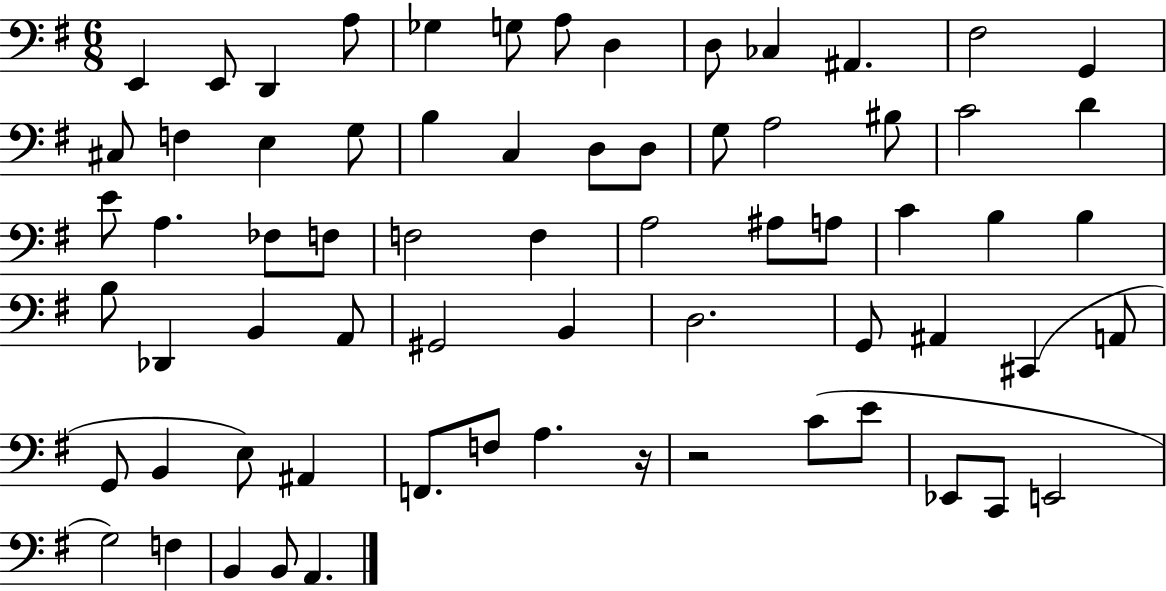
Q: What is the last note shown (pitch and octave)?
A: A2